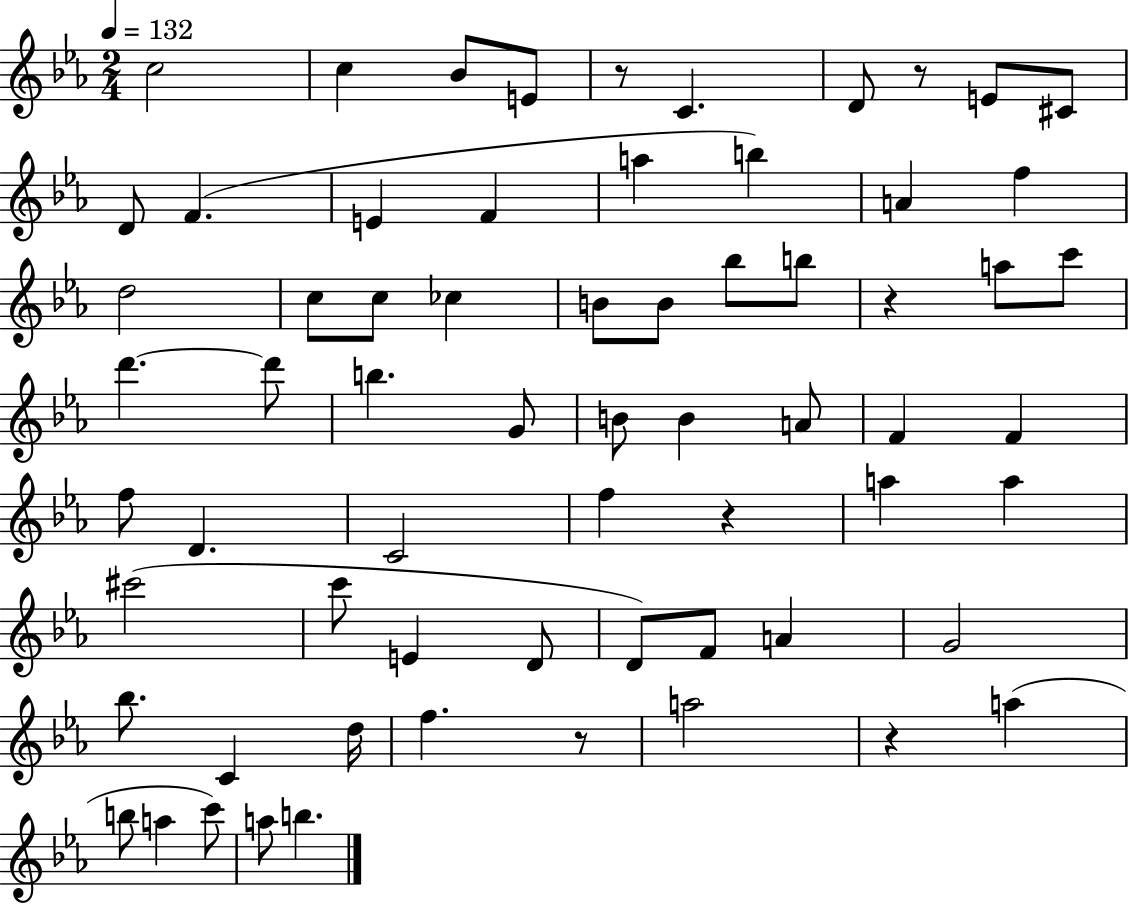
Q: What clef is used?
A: treble